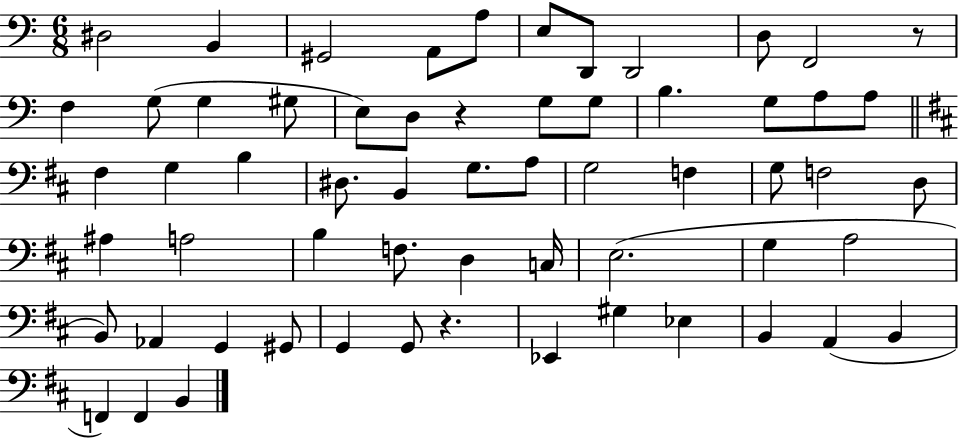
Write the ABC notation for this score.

X:1
T:
M:6/8
L:1/8
K:C clef=bass
^D,4 B,,2 | ^G,,4 A,, A, | E, D,, D,,4 | D, F,,4 z |
F,2 (G, G,2 ^G, | E,) D, z2 G, G, | B,3 G, A, A, ||
K:D clef=bass
F,2 G,2 B,2 | ^D,3/2 B,,2 G,3/2 A, | G,4 =F,2 | G, =F,4 D, |
^A,2 =A,4 | B,2 =F,3/2 D,2 =C,/2 | (E,6 | G,2 A,4 |
B,,) _A,,2 G,,2 ^G,, | G,,2 G,, z3 | _E,,2 ^G,2 _E,2 | B,,2 (A,,2 B,,2 |
=F,,2) =F,,2 B,,2 |]